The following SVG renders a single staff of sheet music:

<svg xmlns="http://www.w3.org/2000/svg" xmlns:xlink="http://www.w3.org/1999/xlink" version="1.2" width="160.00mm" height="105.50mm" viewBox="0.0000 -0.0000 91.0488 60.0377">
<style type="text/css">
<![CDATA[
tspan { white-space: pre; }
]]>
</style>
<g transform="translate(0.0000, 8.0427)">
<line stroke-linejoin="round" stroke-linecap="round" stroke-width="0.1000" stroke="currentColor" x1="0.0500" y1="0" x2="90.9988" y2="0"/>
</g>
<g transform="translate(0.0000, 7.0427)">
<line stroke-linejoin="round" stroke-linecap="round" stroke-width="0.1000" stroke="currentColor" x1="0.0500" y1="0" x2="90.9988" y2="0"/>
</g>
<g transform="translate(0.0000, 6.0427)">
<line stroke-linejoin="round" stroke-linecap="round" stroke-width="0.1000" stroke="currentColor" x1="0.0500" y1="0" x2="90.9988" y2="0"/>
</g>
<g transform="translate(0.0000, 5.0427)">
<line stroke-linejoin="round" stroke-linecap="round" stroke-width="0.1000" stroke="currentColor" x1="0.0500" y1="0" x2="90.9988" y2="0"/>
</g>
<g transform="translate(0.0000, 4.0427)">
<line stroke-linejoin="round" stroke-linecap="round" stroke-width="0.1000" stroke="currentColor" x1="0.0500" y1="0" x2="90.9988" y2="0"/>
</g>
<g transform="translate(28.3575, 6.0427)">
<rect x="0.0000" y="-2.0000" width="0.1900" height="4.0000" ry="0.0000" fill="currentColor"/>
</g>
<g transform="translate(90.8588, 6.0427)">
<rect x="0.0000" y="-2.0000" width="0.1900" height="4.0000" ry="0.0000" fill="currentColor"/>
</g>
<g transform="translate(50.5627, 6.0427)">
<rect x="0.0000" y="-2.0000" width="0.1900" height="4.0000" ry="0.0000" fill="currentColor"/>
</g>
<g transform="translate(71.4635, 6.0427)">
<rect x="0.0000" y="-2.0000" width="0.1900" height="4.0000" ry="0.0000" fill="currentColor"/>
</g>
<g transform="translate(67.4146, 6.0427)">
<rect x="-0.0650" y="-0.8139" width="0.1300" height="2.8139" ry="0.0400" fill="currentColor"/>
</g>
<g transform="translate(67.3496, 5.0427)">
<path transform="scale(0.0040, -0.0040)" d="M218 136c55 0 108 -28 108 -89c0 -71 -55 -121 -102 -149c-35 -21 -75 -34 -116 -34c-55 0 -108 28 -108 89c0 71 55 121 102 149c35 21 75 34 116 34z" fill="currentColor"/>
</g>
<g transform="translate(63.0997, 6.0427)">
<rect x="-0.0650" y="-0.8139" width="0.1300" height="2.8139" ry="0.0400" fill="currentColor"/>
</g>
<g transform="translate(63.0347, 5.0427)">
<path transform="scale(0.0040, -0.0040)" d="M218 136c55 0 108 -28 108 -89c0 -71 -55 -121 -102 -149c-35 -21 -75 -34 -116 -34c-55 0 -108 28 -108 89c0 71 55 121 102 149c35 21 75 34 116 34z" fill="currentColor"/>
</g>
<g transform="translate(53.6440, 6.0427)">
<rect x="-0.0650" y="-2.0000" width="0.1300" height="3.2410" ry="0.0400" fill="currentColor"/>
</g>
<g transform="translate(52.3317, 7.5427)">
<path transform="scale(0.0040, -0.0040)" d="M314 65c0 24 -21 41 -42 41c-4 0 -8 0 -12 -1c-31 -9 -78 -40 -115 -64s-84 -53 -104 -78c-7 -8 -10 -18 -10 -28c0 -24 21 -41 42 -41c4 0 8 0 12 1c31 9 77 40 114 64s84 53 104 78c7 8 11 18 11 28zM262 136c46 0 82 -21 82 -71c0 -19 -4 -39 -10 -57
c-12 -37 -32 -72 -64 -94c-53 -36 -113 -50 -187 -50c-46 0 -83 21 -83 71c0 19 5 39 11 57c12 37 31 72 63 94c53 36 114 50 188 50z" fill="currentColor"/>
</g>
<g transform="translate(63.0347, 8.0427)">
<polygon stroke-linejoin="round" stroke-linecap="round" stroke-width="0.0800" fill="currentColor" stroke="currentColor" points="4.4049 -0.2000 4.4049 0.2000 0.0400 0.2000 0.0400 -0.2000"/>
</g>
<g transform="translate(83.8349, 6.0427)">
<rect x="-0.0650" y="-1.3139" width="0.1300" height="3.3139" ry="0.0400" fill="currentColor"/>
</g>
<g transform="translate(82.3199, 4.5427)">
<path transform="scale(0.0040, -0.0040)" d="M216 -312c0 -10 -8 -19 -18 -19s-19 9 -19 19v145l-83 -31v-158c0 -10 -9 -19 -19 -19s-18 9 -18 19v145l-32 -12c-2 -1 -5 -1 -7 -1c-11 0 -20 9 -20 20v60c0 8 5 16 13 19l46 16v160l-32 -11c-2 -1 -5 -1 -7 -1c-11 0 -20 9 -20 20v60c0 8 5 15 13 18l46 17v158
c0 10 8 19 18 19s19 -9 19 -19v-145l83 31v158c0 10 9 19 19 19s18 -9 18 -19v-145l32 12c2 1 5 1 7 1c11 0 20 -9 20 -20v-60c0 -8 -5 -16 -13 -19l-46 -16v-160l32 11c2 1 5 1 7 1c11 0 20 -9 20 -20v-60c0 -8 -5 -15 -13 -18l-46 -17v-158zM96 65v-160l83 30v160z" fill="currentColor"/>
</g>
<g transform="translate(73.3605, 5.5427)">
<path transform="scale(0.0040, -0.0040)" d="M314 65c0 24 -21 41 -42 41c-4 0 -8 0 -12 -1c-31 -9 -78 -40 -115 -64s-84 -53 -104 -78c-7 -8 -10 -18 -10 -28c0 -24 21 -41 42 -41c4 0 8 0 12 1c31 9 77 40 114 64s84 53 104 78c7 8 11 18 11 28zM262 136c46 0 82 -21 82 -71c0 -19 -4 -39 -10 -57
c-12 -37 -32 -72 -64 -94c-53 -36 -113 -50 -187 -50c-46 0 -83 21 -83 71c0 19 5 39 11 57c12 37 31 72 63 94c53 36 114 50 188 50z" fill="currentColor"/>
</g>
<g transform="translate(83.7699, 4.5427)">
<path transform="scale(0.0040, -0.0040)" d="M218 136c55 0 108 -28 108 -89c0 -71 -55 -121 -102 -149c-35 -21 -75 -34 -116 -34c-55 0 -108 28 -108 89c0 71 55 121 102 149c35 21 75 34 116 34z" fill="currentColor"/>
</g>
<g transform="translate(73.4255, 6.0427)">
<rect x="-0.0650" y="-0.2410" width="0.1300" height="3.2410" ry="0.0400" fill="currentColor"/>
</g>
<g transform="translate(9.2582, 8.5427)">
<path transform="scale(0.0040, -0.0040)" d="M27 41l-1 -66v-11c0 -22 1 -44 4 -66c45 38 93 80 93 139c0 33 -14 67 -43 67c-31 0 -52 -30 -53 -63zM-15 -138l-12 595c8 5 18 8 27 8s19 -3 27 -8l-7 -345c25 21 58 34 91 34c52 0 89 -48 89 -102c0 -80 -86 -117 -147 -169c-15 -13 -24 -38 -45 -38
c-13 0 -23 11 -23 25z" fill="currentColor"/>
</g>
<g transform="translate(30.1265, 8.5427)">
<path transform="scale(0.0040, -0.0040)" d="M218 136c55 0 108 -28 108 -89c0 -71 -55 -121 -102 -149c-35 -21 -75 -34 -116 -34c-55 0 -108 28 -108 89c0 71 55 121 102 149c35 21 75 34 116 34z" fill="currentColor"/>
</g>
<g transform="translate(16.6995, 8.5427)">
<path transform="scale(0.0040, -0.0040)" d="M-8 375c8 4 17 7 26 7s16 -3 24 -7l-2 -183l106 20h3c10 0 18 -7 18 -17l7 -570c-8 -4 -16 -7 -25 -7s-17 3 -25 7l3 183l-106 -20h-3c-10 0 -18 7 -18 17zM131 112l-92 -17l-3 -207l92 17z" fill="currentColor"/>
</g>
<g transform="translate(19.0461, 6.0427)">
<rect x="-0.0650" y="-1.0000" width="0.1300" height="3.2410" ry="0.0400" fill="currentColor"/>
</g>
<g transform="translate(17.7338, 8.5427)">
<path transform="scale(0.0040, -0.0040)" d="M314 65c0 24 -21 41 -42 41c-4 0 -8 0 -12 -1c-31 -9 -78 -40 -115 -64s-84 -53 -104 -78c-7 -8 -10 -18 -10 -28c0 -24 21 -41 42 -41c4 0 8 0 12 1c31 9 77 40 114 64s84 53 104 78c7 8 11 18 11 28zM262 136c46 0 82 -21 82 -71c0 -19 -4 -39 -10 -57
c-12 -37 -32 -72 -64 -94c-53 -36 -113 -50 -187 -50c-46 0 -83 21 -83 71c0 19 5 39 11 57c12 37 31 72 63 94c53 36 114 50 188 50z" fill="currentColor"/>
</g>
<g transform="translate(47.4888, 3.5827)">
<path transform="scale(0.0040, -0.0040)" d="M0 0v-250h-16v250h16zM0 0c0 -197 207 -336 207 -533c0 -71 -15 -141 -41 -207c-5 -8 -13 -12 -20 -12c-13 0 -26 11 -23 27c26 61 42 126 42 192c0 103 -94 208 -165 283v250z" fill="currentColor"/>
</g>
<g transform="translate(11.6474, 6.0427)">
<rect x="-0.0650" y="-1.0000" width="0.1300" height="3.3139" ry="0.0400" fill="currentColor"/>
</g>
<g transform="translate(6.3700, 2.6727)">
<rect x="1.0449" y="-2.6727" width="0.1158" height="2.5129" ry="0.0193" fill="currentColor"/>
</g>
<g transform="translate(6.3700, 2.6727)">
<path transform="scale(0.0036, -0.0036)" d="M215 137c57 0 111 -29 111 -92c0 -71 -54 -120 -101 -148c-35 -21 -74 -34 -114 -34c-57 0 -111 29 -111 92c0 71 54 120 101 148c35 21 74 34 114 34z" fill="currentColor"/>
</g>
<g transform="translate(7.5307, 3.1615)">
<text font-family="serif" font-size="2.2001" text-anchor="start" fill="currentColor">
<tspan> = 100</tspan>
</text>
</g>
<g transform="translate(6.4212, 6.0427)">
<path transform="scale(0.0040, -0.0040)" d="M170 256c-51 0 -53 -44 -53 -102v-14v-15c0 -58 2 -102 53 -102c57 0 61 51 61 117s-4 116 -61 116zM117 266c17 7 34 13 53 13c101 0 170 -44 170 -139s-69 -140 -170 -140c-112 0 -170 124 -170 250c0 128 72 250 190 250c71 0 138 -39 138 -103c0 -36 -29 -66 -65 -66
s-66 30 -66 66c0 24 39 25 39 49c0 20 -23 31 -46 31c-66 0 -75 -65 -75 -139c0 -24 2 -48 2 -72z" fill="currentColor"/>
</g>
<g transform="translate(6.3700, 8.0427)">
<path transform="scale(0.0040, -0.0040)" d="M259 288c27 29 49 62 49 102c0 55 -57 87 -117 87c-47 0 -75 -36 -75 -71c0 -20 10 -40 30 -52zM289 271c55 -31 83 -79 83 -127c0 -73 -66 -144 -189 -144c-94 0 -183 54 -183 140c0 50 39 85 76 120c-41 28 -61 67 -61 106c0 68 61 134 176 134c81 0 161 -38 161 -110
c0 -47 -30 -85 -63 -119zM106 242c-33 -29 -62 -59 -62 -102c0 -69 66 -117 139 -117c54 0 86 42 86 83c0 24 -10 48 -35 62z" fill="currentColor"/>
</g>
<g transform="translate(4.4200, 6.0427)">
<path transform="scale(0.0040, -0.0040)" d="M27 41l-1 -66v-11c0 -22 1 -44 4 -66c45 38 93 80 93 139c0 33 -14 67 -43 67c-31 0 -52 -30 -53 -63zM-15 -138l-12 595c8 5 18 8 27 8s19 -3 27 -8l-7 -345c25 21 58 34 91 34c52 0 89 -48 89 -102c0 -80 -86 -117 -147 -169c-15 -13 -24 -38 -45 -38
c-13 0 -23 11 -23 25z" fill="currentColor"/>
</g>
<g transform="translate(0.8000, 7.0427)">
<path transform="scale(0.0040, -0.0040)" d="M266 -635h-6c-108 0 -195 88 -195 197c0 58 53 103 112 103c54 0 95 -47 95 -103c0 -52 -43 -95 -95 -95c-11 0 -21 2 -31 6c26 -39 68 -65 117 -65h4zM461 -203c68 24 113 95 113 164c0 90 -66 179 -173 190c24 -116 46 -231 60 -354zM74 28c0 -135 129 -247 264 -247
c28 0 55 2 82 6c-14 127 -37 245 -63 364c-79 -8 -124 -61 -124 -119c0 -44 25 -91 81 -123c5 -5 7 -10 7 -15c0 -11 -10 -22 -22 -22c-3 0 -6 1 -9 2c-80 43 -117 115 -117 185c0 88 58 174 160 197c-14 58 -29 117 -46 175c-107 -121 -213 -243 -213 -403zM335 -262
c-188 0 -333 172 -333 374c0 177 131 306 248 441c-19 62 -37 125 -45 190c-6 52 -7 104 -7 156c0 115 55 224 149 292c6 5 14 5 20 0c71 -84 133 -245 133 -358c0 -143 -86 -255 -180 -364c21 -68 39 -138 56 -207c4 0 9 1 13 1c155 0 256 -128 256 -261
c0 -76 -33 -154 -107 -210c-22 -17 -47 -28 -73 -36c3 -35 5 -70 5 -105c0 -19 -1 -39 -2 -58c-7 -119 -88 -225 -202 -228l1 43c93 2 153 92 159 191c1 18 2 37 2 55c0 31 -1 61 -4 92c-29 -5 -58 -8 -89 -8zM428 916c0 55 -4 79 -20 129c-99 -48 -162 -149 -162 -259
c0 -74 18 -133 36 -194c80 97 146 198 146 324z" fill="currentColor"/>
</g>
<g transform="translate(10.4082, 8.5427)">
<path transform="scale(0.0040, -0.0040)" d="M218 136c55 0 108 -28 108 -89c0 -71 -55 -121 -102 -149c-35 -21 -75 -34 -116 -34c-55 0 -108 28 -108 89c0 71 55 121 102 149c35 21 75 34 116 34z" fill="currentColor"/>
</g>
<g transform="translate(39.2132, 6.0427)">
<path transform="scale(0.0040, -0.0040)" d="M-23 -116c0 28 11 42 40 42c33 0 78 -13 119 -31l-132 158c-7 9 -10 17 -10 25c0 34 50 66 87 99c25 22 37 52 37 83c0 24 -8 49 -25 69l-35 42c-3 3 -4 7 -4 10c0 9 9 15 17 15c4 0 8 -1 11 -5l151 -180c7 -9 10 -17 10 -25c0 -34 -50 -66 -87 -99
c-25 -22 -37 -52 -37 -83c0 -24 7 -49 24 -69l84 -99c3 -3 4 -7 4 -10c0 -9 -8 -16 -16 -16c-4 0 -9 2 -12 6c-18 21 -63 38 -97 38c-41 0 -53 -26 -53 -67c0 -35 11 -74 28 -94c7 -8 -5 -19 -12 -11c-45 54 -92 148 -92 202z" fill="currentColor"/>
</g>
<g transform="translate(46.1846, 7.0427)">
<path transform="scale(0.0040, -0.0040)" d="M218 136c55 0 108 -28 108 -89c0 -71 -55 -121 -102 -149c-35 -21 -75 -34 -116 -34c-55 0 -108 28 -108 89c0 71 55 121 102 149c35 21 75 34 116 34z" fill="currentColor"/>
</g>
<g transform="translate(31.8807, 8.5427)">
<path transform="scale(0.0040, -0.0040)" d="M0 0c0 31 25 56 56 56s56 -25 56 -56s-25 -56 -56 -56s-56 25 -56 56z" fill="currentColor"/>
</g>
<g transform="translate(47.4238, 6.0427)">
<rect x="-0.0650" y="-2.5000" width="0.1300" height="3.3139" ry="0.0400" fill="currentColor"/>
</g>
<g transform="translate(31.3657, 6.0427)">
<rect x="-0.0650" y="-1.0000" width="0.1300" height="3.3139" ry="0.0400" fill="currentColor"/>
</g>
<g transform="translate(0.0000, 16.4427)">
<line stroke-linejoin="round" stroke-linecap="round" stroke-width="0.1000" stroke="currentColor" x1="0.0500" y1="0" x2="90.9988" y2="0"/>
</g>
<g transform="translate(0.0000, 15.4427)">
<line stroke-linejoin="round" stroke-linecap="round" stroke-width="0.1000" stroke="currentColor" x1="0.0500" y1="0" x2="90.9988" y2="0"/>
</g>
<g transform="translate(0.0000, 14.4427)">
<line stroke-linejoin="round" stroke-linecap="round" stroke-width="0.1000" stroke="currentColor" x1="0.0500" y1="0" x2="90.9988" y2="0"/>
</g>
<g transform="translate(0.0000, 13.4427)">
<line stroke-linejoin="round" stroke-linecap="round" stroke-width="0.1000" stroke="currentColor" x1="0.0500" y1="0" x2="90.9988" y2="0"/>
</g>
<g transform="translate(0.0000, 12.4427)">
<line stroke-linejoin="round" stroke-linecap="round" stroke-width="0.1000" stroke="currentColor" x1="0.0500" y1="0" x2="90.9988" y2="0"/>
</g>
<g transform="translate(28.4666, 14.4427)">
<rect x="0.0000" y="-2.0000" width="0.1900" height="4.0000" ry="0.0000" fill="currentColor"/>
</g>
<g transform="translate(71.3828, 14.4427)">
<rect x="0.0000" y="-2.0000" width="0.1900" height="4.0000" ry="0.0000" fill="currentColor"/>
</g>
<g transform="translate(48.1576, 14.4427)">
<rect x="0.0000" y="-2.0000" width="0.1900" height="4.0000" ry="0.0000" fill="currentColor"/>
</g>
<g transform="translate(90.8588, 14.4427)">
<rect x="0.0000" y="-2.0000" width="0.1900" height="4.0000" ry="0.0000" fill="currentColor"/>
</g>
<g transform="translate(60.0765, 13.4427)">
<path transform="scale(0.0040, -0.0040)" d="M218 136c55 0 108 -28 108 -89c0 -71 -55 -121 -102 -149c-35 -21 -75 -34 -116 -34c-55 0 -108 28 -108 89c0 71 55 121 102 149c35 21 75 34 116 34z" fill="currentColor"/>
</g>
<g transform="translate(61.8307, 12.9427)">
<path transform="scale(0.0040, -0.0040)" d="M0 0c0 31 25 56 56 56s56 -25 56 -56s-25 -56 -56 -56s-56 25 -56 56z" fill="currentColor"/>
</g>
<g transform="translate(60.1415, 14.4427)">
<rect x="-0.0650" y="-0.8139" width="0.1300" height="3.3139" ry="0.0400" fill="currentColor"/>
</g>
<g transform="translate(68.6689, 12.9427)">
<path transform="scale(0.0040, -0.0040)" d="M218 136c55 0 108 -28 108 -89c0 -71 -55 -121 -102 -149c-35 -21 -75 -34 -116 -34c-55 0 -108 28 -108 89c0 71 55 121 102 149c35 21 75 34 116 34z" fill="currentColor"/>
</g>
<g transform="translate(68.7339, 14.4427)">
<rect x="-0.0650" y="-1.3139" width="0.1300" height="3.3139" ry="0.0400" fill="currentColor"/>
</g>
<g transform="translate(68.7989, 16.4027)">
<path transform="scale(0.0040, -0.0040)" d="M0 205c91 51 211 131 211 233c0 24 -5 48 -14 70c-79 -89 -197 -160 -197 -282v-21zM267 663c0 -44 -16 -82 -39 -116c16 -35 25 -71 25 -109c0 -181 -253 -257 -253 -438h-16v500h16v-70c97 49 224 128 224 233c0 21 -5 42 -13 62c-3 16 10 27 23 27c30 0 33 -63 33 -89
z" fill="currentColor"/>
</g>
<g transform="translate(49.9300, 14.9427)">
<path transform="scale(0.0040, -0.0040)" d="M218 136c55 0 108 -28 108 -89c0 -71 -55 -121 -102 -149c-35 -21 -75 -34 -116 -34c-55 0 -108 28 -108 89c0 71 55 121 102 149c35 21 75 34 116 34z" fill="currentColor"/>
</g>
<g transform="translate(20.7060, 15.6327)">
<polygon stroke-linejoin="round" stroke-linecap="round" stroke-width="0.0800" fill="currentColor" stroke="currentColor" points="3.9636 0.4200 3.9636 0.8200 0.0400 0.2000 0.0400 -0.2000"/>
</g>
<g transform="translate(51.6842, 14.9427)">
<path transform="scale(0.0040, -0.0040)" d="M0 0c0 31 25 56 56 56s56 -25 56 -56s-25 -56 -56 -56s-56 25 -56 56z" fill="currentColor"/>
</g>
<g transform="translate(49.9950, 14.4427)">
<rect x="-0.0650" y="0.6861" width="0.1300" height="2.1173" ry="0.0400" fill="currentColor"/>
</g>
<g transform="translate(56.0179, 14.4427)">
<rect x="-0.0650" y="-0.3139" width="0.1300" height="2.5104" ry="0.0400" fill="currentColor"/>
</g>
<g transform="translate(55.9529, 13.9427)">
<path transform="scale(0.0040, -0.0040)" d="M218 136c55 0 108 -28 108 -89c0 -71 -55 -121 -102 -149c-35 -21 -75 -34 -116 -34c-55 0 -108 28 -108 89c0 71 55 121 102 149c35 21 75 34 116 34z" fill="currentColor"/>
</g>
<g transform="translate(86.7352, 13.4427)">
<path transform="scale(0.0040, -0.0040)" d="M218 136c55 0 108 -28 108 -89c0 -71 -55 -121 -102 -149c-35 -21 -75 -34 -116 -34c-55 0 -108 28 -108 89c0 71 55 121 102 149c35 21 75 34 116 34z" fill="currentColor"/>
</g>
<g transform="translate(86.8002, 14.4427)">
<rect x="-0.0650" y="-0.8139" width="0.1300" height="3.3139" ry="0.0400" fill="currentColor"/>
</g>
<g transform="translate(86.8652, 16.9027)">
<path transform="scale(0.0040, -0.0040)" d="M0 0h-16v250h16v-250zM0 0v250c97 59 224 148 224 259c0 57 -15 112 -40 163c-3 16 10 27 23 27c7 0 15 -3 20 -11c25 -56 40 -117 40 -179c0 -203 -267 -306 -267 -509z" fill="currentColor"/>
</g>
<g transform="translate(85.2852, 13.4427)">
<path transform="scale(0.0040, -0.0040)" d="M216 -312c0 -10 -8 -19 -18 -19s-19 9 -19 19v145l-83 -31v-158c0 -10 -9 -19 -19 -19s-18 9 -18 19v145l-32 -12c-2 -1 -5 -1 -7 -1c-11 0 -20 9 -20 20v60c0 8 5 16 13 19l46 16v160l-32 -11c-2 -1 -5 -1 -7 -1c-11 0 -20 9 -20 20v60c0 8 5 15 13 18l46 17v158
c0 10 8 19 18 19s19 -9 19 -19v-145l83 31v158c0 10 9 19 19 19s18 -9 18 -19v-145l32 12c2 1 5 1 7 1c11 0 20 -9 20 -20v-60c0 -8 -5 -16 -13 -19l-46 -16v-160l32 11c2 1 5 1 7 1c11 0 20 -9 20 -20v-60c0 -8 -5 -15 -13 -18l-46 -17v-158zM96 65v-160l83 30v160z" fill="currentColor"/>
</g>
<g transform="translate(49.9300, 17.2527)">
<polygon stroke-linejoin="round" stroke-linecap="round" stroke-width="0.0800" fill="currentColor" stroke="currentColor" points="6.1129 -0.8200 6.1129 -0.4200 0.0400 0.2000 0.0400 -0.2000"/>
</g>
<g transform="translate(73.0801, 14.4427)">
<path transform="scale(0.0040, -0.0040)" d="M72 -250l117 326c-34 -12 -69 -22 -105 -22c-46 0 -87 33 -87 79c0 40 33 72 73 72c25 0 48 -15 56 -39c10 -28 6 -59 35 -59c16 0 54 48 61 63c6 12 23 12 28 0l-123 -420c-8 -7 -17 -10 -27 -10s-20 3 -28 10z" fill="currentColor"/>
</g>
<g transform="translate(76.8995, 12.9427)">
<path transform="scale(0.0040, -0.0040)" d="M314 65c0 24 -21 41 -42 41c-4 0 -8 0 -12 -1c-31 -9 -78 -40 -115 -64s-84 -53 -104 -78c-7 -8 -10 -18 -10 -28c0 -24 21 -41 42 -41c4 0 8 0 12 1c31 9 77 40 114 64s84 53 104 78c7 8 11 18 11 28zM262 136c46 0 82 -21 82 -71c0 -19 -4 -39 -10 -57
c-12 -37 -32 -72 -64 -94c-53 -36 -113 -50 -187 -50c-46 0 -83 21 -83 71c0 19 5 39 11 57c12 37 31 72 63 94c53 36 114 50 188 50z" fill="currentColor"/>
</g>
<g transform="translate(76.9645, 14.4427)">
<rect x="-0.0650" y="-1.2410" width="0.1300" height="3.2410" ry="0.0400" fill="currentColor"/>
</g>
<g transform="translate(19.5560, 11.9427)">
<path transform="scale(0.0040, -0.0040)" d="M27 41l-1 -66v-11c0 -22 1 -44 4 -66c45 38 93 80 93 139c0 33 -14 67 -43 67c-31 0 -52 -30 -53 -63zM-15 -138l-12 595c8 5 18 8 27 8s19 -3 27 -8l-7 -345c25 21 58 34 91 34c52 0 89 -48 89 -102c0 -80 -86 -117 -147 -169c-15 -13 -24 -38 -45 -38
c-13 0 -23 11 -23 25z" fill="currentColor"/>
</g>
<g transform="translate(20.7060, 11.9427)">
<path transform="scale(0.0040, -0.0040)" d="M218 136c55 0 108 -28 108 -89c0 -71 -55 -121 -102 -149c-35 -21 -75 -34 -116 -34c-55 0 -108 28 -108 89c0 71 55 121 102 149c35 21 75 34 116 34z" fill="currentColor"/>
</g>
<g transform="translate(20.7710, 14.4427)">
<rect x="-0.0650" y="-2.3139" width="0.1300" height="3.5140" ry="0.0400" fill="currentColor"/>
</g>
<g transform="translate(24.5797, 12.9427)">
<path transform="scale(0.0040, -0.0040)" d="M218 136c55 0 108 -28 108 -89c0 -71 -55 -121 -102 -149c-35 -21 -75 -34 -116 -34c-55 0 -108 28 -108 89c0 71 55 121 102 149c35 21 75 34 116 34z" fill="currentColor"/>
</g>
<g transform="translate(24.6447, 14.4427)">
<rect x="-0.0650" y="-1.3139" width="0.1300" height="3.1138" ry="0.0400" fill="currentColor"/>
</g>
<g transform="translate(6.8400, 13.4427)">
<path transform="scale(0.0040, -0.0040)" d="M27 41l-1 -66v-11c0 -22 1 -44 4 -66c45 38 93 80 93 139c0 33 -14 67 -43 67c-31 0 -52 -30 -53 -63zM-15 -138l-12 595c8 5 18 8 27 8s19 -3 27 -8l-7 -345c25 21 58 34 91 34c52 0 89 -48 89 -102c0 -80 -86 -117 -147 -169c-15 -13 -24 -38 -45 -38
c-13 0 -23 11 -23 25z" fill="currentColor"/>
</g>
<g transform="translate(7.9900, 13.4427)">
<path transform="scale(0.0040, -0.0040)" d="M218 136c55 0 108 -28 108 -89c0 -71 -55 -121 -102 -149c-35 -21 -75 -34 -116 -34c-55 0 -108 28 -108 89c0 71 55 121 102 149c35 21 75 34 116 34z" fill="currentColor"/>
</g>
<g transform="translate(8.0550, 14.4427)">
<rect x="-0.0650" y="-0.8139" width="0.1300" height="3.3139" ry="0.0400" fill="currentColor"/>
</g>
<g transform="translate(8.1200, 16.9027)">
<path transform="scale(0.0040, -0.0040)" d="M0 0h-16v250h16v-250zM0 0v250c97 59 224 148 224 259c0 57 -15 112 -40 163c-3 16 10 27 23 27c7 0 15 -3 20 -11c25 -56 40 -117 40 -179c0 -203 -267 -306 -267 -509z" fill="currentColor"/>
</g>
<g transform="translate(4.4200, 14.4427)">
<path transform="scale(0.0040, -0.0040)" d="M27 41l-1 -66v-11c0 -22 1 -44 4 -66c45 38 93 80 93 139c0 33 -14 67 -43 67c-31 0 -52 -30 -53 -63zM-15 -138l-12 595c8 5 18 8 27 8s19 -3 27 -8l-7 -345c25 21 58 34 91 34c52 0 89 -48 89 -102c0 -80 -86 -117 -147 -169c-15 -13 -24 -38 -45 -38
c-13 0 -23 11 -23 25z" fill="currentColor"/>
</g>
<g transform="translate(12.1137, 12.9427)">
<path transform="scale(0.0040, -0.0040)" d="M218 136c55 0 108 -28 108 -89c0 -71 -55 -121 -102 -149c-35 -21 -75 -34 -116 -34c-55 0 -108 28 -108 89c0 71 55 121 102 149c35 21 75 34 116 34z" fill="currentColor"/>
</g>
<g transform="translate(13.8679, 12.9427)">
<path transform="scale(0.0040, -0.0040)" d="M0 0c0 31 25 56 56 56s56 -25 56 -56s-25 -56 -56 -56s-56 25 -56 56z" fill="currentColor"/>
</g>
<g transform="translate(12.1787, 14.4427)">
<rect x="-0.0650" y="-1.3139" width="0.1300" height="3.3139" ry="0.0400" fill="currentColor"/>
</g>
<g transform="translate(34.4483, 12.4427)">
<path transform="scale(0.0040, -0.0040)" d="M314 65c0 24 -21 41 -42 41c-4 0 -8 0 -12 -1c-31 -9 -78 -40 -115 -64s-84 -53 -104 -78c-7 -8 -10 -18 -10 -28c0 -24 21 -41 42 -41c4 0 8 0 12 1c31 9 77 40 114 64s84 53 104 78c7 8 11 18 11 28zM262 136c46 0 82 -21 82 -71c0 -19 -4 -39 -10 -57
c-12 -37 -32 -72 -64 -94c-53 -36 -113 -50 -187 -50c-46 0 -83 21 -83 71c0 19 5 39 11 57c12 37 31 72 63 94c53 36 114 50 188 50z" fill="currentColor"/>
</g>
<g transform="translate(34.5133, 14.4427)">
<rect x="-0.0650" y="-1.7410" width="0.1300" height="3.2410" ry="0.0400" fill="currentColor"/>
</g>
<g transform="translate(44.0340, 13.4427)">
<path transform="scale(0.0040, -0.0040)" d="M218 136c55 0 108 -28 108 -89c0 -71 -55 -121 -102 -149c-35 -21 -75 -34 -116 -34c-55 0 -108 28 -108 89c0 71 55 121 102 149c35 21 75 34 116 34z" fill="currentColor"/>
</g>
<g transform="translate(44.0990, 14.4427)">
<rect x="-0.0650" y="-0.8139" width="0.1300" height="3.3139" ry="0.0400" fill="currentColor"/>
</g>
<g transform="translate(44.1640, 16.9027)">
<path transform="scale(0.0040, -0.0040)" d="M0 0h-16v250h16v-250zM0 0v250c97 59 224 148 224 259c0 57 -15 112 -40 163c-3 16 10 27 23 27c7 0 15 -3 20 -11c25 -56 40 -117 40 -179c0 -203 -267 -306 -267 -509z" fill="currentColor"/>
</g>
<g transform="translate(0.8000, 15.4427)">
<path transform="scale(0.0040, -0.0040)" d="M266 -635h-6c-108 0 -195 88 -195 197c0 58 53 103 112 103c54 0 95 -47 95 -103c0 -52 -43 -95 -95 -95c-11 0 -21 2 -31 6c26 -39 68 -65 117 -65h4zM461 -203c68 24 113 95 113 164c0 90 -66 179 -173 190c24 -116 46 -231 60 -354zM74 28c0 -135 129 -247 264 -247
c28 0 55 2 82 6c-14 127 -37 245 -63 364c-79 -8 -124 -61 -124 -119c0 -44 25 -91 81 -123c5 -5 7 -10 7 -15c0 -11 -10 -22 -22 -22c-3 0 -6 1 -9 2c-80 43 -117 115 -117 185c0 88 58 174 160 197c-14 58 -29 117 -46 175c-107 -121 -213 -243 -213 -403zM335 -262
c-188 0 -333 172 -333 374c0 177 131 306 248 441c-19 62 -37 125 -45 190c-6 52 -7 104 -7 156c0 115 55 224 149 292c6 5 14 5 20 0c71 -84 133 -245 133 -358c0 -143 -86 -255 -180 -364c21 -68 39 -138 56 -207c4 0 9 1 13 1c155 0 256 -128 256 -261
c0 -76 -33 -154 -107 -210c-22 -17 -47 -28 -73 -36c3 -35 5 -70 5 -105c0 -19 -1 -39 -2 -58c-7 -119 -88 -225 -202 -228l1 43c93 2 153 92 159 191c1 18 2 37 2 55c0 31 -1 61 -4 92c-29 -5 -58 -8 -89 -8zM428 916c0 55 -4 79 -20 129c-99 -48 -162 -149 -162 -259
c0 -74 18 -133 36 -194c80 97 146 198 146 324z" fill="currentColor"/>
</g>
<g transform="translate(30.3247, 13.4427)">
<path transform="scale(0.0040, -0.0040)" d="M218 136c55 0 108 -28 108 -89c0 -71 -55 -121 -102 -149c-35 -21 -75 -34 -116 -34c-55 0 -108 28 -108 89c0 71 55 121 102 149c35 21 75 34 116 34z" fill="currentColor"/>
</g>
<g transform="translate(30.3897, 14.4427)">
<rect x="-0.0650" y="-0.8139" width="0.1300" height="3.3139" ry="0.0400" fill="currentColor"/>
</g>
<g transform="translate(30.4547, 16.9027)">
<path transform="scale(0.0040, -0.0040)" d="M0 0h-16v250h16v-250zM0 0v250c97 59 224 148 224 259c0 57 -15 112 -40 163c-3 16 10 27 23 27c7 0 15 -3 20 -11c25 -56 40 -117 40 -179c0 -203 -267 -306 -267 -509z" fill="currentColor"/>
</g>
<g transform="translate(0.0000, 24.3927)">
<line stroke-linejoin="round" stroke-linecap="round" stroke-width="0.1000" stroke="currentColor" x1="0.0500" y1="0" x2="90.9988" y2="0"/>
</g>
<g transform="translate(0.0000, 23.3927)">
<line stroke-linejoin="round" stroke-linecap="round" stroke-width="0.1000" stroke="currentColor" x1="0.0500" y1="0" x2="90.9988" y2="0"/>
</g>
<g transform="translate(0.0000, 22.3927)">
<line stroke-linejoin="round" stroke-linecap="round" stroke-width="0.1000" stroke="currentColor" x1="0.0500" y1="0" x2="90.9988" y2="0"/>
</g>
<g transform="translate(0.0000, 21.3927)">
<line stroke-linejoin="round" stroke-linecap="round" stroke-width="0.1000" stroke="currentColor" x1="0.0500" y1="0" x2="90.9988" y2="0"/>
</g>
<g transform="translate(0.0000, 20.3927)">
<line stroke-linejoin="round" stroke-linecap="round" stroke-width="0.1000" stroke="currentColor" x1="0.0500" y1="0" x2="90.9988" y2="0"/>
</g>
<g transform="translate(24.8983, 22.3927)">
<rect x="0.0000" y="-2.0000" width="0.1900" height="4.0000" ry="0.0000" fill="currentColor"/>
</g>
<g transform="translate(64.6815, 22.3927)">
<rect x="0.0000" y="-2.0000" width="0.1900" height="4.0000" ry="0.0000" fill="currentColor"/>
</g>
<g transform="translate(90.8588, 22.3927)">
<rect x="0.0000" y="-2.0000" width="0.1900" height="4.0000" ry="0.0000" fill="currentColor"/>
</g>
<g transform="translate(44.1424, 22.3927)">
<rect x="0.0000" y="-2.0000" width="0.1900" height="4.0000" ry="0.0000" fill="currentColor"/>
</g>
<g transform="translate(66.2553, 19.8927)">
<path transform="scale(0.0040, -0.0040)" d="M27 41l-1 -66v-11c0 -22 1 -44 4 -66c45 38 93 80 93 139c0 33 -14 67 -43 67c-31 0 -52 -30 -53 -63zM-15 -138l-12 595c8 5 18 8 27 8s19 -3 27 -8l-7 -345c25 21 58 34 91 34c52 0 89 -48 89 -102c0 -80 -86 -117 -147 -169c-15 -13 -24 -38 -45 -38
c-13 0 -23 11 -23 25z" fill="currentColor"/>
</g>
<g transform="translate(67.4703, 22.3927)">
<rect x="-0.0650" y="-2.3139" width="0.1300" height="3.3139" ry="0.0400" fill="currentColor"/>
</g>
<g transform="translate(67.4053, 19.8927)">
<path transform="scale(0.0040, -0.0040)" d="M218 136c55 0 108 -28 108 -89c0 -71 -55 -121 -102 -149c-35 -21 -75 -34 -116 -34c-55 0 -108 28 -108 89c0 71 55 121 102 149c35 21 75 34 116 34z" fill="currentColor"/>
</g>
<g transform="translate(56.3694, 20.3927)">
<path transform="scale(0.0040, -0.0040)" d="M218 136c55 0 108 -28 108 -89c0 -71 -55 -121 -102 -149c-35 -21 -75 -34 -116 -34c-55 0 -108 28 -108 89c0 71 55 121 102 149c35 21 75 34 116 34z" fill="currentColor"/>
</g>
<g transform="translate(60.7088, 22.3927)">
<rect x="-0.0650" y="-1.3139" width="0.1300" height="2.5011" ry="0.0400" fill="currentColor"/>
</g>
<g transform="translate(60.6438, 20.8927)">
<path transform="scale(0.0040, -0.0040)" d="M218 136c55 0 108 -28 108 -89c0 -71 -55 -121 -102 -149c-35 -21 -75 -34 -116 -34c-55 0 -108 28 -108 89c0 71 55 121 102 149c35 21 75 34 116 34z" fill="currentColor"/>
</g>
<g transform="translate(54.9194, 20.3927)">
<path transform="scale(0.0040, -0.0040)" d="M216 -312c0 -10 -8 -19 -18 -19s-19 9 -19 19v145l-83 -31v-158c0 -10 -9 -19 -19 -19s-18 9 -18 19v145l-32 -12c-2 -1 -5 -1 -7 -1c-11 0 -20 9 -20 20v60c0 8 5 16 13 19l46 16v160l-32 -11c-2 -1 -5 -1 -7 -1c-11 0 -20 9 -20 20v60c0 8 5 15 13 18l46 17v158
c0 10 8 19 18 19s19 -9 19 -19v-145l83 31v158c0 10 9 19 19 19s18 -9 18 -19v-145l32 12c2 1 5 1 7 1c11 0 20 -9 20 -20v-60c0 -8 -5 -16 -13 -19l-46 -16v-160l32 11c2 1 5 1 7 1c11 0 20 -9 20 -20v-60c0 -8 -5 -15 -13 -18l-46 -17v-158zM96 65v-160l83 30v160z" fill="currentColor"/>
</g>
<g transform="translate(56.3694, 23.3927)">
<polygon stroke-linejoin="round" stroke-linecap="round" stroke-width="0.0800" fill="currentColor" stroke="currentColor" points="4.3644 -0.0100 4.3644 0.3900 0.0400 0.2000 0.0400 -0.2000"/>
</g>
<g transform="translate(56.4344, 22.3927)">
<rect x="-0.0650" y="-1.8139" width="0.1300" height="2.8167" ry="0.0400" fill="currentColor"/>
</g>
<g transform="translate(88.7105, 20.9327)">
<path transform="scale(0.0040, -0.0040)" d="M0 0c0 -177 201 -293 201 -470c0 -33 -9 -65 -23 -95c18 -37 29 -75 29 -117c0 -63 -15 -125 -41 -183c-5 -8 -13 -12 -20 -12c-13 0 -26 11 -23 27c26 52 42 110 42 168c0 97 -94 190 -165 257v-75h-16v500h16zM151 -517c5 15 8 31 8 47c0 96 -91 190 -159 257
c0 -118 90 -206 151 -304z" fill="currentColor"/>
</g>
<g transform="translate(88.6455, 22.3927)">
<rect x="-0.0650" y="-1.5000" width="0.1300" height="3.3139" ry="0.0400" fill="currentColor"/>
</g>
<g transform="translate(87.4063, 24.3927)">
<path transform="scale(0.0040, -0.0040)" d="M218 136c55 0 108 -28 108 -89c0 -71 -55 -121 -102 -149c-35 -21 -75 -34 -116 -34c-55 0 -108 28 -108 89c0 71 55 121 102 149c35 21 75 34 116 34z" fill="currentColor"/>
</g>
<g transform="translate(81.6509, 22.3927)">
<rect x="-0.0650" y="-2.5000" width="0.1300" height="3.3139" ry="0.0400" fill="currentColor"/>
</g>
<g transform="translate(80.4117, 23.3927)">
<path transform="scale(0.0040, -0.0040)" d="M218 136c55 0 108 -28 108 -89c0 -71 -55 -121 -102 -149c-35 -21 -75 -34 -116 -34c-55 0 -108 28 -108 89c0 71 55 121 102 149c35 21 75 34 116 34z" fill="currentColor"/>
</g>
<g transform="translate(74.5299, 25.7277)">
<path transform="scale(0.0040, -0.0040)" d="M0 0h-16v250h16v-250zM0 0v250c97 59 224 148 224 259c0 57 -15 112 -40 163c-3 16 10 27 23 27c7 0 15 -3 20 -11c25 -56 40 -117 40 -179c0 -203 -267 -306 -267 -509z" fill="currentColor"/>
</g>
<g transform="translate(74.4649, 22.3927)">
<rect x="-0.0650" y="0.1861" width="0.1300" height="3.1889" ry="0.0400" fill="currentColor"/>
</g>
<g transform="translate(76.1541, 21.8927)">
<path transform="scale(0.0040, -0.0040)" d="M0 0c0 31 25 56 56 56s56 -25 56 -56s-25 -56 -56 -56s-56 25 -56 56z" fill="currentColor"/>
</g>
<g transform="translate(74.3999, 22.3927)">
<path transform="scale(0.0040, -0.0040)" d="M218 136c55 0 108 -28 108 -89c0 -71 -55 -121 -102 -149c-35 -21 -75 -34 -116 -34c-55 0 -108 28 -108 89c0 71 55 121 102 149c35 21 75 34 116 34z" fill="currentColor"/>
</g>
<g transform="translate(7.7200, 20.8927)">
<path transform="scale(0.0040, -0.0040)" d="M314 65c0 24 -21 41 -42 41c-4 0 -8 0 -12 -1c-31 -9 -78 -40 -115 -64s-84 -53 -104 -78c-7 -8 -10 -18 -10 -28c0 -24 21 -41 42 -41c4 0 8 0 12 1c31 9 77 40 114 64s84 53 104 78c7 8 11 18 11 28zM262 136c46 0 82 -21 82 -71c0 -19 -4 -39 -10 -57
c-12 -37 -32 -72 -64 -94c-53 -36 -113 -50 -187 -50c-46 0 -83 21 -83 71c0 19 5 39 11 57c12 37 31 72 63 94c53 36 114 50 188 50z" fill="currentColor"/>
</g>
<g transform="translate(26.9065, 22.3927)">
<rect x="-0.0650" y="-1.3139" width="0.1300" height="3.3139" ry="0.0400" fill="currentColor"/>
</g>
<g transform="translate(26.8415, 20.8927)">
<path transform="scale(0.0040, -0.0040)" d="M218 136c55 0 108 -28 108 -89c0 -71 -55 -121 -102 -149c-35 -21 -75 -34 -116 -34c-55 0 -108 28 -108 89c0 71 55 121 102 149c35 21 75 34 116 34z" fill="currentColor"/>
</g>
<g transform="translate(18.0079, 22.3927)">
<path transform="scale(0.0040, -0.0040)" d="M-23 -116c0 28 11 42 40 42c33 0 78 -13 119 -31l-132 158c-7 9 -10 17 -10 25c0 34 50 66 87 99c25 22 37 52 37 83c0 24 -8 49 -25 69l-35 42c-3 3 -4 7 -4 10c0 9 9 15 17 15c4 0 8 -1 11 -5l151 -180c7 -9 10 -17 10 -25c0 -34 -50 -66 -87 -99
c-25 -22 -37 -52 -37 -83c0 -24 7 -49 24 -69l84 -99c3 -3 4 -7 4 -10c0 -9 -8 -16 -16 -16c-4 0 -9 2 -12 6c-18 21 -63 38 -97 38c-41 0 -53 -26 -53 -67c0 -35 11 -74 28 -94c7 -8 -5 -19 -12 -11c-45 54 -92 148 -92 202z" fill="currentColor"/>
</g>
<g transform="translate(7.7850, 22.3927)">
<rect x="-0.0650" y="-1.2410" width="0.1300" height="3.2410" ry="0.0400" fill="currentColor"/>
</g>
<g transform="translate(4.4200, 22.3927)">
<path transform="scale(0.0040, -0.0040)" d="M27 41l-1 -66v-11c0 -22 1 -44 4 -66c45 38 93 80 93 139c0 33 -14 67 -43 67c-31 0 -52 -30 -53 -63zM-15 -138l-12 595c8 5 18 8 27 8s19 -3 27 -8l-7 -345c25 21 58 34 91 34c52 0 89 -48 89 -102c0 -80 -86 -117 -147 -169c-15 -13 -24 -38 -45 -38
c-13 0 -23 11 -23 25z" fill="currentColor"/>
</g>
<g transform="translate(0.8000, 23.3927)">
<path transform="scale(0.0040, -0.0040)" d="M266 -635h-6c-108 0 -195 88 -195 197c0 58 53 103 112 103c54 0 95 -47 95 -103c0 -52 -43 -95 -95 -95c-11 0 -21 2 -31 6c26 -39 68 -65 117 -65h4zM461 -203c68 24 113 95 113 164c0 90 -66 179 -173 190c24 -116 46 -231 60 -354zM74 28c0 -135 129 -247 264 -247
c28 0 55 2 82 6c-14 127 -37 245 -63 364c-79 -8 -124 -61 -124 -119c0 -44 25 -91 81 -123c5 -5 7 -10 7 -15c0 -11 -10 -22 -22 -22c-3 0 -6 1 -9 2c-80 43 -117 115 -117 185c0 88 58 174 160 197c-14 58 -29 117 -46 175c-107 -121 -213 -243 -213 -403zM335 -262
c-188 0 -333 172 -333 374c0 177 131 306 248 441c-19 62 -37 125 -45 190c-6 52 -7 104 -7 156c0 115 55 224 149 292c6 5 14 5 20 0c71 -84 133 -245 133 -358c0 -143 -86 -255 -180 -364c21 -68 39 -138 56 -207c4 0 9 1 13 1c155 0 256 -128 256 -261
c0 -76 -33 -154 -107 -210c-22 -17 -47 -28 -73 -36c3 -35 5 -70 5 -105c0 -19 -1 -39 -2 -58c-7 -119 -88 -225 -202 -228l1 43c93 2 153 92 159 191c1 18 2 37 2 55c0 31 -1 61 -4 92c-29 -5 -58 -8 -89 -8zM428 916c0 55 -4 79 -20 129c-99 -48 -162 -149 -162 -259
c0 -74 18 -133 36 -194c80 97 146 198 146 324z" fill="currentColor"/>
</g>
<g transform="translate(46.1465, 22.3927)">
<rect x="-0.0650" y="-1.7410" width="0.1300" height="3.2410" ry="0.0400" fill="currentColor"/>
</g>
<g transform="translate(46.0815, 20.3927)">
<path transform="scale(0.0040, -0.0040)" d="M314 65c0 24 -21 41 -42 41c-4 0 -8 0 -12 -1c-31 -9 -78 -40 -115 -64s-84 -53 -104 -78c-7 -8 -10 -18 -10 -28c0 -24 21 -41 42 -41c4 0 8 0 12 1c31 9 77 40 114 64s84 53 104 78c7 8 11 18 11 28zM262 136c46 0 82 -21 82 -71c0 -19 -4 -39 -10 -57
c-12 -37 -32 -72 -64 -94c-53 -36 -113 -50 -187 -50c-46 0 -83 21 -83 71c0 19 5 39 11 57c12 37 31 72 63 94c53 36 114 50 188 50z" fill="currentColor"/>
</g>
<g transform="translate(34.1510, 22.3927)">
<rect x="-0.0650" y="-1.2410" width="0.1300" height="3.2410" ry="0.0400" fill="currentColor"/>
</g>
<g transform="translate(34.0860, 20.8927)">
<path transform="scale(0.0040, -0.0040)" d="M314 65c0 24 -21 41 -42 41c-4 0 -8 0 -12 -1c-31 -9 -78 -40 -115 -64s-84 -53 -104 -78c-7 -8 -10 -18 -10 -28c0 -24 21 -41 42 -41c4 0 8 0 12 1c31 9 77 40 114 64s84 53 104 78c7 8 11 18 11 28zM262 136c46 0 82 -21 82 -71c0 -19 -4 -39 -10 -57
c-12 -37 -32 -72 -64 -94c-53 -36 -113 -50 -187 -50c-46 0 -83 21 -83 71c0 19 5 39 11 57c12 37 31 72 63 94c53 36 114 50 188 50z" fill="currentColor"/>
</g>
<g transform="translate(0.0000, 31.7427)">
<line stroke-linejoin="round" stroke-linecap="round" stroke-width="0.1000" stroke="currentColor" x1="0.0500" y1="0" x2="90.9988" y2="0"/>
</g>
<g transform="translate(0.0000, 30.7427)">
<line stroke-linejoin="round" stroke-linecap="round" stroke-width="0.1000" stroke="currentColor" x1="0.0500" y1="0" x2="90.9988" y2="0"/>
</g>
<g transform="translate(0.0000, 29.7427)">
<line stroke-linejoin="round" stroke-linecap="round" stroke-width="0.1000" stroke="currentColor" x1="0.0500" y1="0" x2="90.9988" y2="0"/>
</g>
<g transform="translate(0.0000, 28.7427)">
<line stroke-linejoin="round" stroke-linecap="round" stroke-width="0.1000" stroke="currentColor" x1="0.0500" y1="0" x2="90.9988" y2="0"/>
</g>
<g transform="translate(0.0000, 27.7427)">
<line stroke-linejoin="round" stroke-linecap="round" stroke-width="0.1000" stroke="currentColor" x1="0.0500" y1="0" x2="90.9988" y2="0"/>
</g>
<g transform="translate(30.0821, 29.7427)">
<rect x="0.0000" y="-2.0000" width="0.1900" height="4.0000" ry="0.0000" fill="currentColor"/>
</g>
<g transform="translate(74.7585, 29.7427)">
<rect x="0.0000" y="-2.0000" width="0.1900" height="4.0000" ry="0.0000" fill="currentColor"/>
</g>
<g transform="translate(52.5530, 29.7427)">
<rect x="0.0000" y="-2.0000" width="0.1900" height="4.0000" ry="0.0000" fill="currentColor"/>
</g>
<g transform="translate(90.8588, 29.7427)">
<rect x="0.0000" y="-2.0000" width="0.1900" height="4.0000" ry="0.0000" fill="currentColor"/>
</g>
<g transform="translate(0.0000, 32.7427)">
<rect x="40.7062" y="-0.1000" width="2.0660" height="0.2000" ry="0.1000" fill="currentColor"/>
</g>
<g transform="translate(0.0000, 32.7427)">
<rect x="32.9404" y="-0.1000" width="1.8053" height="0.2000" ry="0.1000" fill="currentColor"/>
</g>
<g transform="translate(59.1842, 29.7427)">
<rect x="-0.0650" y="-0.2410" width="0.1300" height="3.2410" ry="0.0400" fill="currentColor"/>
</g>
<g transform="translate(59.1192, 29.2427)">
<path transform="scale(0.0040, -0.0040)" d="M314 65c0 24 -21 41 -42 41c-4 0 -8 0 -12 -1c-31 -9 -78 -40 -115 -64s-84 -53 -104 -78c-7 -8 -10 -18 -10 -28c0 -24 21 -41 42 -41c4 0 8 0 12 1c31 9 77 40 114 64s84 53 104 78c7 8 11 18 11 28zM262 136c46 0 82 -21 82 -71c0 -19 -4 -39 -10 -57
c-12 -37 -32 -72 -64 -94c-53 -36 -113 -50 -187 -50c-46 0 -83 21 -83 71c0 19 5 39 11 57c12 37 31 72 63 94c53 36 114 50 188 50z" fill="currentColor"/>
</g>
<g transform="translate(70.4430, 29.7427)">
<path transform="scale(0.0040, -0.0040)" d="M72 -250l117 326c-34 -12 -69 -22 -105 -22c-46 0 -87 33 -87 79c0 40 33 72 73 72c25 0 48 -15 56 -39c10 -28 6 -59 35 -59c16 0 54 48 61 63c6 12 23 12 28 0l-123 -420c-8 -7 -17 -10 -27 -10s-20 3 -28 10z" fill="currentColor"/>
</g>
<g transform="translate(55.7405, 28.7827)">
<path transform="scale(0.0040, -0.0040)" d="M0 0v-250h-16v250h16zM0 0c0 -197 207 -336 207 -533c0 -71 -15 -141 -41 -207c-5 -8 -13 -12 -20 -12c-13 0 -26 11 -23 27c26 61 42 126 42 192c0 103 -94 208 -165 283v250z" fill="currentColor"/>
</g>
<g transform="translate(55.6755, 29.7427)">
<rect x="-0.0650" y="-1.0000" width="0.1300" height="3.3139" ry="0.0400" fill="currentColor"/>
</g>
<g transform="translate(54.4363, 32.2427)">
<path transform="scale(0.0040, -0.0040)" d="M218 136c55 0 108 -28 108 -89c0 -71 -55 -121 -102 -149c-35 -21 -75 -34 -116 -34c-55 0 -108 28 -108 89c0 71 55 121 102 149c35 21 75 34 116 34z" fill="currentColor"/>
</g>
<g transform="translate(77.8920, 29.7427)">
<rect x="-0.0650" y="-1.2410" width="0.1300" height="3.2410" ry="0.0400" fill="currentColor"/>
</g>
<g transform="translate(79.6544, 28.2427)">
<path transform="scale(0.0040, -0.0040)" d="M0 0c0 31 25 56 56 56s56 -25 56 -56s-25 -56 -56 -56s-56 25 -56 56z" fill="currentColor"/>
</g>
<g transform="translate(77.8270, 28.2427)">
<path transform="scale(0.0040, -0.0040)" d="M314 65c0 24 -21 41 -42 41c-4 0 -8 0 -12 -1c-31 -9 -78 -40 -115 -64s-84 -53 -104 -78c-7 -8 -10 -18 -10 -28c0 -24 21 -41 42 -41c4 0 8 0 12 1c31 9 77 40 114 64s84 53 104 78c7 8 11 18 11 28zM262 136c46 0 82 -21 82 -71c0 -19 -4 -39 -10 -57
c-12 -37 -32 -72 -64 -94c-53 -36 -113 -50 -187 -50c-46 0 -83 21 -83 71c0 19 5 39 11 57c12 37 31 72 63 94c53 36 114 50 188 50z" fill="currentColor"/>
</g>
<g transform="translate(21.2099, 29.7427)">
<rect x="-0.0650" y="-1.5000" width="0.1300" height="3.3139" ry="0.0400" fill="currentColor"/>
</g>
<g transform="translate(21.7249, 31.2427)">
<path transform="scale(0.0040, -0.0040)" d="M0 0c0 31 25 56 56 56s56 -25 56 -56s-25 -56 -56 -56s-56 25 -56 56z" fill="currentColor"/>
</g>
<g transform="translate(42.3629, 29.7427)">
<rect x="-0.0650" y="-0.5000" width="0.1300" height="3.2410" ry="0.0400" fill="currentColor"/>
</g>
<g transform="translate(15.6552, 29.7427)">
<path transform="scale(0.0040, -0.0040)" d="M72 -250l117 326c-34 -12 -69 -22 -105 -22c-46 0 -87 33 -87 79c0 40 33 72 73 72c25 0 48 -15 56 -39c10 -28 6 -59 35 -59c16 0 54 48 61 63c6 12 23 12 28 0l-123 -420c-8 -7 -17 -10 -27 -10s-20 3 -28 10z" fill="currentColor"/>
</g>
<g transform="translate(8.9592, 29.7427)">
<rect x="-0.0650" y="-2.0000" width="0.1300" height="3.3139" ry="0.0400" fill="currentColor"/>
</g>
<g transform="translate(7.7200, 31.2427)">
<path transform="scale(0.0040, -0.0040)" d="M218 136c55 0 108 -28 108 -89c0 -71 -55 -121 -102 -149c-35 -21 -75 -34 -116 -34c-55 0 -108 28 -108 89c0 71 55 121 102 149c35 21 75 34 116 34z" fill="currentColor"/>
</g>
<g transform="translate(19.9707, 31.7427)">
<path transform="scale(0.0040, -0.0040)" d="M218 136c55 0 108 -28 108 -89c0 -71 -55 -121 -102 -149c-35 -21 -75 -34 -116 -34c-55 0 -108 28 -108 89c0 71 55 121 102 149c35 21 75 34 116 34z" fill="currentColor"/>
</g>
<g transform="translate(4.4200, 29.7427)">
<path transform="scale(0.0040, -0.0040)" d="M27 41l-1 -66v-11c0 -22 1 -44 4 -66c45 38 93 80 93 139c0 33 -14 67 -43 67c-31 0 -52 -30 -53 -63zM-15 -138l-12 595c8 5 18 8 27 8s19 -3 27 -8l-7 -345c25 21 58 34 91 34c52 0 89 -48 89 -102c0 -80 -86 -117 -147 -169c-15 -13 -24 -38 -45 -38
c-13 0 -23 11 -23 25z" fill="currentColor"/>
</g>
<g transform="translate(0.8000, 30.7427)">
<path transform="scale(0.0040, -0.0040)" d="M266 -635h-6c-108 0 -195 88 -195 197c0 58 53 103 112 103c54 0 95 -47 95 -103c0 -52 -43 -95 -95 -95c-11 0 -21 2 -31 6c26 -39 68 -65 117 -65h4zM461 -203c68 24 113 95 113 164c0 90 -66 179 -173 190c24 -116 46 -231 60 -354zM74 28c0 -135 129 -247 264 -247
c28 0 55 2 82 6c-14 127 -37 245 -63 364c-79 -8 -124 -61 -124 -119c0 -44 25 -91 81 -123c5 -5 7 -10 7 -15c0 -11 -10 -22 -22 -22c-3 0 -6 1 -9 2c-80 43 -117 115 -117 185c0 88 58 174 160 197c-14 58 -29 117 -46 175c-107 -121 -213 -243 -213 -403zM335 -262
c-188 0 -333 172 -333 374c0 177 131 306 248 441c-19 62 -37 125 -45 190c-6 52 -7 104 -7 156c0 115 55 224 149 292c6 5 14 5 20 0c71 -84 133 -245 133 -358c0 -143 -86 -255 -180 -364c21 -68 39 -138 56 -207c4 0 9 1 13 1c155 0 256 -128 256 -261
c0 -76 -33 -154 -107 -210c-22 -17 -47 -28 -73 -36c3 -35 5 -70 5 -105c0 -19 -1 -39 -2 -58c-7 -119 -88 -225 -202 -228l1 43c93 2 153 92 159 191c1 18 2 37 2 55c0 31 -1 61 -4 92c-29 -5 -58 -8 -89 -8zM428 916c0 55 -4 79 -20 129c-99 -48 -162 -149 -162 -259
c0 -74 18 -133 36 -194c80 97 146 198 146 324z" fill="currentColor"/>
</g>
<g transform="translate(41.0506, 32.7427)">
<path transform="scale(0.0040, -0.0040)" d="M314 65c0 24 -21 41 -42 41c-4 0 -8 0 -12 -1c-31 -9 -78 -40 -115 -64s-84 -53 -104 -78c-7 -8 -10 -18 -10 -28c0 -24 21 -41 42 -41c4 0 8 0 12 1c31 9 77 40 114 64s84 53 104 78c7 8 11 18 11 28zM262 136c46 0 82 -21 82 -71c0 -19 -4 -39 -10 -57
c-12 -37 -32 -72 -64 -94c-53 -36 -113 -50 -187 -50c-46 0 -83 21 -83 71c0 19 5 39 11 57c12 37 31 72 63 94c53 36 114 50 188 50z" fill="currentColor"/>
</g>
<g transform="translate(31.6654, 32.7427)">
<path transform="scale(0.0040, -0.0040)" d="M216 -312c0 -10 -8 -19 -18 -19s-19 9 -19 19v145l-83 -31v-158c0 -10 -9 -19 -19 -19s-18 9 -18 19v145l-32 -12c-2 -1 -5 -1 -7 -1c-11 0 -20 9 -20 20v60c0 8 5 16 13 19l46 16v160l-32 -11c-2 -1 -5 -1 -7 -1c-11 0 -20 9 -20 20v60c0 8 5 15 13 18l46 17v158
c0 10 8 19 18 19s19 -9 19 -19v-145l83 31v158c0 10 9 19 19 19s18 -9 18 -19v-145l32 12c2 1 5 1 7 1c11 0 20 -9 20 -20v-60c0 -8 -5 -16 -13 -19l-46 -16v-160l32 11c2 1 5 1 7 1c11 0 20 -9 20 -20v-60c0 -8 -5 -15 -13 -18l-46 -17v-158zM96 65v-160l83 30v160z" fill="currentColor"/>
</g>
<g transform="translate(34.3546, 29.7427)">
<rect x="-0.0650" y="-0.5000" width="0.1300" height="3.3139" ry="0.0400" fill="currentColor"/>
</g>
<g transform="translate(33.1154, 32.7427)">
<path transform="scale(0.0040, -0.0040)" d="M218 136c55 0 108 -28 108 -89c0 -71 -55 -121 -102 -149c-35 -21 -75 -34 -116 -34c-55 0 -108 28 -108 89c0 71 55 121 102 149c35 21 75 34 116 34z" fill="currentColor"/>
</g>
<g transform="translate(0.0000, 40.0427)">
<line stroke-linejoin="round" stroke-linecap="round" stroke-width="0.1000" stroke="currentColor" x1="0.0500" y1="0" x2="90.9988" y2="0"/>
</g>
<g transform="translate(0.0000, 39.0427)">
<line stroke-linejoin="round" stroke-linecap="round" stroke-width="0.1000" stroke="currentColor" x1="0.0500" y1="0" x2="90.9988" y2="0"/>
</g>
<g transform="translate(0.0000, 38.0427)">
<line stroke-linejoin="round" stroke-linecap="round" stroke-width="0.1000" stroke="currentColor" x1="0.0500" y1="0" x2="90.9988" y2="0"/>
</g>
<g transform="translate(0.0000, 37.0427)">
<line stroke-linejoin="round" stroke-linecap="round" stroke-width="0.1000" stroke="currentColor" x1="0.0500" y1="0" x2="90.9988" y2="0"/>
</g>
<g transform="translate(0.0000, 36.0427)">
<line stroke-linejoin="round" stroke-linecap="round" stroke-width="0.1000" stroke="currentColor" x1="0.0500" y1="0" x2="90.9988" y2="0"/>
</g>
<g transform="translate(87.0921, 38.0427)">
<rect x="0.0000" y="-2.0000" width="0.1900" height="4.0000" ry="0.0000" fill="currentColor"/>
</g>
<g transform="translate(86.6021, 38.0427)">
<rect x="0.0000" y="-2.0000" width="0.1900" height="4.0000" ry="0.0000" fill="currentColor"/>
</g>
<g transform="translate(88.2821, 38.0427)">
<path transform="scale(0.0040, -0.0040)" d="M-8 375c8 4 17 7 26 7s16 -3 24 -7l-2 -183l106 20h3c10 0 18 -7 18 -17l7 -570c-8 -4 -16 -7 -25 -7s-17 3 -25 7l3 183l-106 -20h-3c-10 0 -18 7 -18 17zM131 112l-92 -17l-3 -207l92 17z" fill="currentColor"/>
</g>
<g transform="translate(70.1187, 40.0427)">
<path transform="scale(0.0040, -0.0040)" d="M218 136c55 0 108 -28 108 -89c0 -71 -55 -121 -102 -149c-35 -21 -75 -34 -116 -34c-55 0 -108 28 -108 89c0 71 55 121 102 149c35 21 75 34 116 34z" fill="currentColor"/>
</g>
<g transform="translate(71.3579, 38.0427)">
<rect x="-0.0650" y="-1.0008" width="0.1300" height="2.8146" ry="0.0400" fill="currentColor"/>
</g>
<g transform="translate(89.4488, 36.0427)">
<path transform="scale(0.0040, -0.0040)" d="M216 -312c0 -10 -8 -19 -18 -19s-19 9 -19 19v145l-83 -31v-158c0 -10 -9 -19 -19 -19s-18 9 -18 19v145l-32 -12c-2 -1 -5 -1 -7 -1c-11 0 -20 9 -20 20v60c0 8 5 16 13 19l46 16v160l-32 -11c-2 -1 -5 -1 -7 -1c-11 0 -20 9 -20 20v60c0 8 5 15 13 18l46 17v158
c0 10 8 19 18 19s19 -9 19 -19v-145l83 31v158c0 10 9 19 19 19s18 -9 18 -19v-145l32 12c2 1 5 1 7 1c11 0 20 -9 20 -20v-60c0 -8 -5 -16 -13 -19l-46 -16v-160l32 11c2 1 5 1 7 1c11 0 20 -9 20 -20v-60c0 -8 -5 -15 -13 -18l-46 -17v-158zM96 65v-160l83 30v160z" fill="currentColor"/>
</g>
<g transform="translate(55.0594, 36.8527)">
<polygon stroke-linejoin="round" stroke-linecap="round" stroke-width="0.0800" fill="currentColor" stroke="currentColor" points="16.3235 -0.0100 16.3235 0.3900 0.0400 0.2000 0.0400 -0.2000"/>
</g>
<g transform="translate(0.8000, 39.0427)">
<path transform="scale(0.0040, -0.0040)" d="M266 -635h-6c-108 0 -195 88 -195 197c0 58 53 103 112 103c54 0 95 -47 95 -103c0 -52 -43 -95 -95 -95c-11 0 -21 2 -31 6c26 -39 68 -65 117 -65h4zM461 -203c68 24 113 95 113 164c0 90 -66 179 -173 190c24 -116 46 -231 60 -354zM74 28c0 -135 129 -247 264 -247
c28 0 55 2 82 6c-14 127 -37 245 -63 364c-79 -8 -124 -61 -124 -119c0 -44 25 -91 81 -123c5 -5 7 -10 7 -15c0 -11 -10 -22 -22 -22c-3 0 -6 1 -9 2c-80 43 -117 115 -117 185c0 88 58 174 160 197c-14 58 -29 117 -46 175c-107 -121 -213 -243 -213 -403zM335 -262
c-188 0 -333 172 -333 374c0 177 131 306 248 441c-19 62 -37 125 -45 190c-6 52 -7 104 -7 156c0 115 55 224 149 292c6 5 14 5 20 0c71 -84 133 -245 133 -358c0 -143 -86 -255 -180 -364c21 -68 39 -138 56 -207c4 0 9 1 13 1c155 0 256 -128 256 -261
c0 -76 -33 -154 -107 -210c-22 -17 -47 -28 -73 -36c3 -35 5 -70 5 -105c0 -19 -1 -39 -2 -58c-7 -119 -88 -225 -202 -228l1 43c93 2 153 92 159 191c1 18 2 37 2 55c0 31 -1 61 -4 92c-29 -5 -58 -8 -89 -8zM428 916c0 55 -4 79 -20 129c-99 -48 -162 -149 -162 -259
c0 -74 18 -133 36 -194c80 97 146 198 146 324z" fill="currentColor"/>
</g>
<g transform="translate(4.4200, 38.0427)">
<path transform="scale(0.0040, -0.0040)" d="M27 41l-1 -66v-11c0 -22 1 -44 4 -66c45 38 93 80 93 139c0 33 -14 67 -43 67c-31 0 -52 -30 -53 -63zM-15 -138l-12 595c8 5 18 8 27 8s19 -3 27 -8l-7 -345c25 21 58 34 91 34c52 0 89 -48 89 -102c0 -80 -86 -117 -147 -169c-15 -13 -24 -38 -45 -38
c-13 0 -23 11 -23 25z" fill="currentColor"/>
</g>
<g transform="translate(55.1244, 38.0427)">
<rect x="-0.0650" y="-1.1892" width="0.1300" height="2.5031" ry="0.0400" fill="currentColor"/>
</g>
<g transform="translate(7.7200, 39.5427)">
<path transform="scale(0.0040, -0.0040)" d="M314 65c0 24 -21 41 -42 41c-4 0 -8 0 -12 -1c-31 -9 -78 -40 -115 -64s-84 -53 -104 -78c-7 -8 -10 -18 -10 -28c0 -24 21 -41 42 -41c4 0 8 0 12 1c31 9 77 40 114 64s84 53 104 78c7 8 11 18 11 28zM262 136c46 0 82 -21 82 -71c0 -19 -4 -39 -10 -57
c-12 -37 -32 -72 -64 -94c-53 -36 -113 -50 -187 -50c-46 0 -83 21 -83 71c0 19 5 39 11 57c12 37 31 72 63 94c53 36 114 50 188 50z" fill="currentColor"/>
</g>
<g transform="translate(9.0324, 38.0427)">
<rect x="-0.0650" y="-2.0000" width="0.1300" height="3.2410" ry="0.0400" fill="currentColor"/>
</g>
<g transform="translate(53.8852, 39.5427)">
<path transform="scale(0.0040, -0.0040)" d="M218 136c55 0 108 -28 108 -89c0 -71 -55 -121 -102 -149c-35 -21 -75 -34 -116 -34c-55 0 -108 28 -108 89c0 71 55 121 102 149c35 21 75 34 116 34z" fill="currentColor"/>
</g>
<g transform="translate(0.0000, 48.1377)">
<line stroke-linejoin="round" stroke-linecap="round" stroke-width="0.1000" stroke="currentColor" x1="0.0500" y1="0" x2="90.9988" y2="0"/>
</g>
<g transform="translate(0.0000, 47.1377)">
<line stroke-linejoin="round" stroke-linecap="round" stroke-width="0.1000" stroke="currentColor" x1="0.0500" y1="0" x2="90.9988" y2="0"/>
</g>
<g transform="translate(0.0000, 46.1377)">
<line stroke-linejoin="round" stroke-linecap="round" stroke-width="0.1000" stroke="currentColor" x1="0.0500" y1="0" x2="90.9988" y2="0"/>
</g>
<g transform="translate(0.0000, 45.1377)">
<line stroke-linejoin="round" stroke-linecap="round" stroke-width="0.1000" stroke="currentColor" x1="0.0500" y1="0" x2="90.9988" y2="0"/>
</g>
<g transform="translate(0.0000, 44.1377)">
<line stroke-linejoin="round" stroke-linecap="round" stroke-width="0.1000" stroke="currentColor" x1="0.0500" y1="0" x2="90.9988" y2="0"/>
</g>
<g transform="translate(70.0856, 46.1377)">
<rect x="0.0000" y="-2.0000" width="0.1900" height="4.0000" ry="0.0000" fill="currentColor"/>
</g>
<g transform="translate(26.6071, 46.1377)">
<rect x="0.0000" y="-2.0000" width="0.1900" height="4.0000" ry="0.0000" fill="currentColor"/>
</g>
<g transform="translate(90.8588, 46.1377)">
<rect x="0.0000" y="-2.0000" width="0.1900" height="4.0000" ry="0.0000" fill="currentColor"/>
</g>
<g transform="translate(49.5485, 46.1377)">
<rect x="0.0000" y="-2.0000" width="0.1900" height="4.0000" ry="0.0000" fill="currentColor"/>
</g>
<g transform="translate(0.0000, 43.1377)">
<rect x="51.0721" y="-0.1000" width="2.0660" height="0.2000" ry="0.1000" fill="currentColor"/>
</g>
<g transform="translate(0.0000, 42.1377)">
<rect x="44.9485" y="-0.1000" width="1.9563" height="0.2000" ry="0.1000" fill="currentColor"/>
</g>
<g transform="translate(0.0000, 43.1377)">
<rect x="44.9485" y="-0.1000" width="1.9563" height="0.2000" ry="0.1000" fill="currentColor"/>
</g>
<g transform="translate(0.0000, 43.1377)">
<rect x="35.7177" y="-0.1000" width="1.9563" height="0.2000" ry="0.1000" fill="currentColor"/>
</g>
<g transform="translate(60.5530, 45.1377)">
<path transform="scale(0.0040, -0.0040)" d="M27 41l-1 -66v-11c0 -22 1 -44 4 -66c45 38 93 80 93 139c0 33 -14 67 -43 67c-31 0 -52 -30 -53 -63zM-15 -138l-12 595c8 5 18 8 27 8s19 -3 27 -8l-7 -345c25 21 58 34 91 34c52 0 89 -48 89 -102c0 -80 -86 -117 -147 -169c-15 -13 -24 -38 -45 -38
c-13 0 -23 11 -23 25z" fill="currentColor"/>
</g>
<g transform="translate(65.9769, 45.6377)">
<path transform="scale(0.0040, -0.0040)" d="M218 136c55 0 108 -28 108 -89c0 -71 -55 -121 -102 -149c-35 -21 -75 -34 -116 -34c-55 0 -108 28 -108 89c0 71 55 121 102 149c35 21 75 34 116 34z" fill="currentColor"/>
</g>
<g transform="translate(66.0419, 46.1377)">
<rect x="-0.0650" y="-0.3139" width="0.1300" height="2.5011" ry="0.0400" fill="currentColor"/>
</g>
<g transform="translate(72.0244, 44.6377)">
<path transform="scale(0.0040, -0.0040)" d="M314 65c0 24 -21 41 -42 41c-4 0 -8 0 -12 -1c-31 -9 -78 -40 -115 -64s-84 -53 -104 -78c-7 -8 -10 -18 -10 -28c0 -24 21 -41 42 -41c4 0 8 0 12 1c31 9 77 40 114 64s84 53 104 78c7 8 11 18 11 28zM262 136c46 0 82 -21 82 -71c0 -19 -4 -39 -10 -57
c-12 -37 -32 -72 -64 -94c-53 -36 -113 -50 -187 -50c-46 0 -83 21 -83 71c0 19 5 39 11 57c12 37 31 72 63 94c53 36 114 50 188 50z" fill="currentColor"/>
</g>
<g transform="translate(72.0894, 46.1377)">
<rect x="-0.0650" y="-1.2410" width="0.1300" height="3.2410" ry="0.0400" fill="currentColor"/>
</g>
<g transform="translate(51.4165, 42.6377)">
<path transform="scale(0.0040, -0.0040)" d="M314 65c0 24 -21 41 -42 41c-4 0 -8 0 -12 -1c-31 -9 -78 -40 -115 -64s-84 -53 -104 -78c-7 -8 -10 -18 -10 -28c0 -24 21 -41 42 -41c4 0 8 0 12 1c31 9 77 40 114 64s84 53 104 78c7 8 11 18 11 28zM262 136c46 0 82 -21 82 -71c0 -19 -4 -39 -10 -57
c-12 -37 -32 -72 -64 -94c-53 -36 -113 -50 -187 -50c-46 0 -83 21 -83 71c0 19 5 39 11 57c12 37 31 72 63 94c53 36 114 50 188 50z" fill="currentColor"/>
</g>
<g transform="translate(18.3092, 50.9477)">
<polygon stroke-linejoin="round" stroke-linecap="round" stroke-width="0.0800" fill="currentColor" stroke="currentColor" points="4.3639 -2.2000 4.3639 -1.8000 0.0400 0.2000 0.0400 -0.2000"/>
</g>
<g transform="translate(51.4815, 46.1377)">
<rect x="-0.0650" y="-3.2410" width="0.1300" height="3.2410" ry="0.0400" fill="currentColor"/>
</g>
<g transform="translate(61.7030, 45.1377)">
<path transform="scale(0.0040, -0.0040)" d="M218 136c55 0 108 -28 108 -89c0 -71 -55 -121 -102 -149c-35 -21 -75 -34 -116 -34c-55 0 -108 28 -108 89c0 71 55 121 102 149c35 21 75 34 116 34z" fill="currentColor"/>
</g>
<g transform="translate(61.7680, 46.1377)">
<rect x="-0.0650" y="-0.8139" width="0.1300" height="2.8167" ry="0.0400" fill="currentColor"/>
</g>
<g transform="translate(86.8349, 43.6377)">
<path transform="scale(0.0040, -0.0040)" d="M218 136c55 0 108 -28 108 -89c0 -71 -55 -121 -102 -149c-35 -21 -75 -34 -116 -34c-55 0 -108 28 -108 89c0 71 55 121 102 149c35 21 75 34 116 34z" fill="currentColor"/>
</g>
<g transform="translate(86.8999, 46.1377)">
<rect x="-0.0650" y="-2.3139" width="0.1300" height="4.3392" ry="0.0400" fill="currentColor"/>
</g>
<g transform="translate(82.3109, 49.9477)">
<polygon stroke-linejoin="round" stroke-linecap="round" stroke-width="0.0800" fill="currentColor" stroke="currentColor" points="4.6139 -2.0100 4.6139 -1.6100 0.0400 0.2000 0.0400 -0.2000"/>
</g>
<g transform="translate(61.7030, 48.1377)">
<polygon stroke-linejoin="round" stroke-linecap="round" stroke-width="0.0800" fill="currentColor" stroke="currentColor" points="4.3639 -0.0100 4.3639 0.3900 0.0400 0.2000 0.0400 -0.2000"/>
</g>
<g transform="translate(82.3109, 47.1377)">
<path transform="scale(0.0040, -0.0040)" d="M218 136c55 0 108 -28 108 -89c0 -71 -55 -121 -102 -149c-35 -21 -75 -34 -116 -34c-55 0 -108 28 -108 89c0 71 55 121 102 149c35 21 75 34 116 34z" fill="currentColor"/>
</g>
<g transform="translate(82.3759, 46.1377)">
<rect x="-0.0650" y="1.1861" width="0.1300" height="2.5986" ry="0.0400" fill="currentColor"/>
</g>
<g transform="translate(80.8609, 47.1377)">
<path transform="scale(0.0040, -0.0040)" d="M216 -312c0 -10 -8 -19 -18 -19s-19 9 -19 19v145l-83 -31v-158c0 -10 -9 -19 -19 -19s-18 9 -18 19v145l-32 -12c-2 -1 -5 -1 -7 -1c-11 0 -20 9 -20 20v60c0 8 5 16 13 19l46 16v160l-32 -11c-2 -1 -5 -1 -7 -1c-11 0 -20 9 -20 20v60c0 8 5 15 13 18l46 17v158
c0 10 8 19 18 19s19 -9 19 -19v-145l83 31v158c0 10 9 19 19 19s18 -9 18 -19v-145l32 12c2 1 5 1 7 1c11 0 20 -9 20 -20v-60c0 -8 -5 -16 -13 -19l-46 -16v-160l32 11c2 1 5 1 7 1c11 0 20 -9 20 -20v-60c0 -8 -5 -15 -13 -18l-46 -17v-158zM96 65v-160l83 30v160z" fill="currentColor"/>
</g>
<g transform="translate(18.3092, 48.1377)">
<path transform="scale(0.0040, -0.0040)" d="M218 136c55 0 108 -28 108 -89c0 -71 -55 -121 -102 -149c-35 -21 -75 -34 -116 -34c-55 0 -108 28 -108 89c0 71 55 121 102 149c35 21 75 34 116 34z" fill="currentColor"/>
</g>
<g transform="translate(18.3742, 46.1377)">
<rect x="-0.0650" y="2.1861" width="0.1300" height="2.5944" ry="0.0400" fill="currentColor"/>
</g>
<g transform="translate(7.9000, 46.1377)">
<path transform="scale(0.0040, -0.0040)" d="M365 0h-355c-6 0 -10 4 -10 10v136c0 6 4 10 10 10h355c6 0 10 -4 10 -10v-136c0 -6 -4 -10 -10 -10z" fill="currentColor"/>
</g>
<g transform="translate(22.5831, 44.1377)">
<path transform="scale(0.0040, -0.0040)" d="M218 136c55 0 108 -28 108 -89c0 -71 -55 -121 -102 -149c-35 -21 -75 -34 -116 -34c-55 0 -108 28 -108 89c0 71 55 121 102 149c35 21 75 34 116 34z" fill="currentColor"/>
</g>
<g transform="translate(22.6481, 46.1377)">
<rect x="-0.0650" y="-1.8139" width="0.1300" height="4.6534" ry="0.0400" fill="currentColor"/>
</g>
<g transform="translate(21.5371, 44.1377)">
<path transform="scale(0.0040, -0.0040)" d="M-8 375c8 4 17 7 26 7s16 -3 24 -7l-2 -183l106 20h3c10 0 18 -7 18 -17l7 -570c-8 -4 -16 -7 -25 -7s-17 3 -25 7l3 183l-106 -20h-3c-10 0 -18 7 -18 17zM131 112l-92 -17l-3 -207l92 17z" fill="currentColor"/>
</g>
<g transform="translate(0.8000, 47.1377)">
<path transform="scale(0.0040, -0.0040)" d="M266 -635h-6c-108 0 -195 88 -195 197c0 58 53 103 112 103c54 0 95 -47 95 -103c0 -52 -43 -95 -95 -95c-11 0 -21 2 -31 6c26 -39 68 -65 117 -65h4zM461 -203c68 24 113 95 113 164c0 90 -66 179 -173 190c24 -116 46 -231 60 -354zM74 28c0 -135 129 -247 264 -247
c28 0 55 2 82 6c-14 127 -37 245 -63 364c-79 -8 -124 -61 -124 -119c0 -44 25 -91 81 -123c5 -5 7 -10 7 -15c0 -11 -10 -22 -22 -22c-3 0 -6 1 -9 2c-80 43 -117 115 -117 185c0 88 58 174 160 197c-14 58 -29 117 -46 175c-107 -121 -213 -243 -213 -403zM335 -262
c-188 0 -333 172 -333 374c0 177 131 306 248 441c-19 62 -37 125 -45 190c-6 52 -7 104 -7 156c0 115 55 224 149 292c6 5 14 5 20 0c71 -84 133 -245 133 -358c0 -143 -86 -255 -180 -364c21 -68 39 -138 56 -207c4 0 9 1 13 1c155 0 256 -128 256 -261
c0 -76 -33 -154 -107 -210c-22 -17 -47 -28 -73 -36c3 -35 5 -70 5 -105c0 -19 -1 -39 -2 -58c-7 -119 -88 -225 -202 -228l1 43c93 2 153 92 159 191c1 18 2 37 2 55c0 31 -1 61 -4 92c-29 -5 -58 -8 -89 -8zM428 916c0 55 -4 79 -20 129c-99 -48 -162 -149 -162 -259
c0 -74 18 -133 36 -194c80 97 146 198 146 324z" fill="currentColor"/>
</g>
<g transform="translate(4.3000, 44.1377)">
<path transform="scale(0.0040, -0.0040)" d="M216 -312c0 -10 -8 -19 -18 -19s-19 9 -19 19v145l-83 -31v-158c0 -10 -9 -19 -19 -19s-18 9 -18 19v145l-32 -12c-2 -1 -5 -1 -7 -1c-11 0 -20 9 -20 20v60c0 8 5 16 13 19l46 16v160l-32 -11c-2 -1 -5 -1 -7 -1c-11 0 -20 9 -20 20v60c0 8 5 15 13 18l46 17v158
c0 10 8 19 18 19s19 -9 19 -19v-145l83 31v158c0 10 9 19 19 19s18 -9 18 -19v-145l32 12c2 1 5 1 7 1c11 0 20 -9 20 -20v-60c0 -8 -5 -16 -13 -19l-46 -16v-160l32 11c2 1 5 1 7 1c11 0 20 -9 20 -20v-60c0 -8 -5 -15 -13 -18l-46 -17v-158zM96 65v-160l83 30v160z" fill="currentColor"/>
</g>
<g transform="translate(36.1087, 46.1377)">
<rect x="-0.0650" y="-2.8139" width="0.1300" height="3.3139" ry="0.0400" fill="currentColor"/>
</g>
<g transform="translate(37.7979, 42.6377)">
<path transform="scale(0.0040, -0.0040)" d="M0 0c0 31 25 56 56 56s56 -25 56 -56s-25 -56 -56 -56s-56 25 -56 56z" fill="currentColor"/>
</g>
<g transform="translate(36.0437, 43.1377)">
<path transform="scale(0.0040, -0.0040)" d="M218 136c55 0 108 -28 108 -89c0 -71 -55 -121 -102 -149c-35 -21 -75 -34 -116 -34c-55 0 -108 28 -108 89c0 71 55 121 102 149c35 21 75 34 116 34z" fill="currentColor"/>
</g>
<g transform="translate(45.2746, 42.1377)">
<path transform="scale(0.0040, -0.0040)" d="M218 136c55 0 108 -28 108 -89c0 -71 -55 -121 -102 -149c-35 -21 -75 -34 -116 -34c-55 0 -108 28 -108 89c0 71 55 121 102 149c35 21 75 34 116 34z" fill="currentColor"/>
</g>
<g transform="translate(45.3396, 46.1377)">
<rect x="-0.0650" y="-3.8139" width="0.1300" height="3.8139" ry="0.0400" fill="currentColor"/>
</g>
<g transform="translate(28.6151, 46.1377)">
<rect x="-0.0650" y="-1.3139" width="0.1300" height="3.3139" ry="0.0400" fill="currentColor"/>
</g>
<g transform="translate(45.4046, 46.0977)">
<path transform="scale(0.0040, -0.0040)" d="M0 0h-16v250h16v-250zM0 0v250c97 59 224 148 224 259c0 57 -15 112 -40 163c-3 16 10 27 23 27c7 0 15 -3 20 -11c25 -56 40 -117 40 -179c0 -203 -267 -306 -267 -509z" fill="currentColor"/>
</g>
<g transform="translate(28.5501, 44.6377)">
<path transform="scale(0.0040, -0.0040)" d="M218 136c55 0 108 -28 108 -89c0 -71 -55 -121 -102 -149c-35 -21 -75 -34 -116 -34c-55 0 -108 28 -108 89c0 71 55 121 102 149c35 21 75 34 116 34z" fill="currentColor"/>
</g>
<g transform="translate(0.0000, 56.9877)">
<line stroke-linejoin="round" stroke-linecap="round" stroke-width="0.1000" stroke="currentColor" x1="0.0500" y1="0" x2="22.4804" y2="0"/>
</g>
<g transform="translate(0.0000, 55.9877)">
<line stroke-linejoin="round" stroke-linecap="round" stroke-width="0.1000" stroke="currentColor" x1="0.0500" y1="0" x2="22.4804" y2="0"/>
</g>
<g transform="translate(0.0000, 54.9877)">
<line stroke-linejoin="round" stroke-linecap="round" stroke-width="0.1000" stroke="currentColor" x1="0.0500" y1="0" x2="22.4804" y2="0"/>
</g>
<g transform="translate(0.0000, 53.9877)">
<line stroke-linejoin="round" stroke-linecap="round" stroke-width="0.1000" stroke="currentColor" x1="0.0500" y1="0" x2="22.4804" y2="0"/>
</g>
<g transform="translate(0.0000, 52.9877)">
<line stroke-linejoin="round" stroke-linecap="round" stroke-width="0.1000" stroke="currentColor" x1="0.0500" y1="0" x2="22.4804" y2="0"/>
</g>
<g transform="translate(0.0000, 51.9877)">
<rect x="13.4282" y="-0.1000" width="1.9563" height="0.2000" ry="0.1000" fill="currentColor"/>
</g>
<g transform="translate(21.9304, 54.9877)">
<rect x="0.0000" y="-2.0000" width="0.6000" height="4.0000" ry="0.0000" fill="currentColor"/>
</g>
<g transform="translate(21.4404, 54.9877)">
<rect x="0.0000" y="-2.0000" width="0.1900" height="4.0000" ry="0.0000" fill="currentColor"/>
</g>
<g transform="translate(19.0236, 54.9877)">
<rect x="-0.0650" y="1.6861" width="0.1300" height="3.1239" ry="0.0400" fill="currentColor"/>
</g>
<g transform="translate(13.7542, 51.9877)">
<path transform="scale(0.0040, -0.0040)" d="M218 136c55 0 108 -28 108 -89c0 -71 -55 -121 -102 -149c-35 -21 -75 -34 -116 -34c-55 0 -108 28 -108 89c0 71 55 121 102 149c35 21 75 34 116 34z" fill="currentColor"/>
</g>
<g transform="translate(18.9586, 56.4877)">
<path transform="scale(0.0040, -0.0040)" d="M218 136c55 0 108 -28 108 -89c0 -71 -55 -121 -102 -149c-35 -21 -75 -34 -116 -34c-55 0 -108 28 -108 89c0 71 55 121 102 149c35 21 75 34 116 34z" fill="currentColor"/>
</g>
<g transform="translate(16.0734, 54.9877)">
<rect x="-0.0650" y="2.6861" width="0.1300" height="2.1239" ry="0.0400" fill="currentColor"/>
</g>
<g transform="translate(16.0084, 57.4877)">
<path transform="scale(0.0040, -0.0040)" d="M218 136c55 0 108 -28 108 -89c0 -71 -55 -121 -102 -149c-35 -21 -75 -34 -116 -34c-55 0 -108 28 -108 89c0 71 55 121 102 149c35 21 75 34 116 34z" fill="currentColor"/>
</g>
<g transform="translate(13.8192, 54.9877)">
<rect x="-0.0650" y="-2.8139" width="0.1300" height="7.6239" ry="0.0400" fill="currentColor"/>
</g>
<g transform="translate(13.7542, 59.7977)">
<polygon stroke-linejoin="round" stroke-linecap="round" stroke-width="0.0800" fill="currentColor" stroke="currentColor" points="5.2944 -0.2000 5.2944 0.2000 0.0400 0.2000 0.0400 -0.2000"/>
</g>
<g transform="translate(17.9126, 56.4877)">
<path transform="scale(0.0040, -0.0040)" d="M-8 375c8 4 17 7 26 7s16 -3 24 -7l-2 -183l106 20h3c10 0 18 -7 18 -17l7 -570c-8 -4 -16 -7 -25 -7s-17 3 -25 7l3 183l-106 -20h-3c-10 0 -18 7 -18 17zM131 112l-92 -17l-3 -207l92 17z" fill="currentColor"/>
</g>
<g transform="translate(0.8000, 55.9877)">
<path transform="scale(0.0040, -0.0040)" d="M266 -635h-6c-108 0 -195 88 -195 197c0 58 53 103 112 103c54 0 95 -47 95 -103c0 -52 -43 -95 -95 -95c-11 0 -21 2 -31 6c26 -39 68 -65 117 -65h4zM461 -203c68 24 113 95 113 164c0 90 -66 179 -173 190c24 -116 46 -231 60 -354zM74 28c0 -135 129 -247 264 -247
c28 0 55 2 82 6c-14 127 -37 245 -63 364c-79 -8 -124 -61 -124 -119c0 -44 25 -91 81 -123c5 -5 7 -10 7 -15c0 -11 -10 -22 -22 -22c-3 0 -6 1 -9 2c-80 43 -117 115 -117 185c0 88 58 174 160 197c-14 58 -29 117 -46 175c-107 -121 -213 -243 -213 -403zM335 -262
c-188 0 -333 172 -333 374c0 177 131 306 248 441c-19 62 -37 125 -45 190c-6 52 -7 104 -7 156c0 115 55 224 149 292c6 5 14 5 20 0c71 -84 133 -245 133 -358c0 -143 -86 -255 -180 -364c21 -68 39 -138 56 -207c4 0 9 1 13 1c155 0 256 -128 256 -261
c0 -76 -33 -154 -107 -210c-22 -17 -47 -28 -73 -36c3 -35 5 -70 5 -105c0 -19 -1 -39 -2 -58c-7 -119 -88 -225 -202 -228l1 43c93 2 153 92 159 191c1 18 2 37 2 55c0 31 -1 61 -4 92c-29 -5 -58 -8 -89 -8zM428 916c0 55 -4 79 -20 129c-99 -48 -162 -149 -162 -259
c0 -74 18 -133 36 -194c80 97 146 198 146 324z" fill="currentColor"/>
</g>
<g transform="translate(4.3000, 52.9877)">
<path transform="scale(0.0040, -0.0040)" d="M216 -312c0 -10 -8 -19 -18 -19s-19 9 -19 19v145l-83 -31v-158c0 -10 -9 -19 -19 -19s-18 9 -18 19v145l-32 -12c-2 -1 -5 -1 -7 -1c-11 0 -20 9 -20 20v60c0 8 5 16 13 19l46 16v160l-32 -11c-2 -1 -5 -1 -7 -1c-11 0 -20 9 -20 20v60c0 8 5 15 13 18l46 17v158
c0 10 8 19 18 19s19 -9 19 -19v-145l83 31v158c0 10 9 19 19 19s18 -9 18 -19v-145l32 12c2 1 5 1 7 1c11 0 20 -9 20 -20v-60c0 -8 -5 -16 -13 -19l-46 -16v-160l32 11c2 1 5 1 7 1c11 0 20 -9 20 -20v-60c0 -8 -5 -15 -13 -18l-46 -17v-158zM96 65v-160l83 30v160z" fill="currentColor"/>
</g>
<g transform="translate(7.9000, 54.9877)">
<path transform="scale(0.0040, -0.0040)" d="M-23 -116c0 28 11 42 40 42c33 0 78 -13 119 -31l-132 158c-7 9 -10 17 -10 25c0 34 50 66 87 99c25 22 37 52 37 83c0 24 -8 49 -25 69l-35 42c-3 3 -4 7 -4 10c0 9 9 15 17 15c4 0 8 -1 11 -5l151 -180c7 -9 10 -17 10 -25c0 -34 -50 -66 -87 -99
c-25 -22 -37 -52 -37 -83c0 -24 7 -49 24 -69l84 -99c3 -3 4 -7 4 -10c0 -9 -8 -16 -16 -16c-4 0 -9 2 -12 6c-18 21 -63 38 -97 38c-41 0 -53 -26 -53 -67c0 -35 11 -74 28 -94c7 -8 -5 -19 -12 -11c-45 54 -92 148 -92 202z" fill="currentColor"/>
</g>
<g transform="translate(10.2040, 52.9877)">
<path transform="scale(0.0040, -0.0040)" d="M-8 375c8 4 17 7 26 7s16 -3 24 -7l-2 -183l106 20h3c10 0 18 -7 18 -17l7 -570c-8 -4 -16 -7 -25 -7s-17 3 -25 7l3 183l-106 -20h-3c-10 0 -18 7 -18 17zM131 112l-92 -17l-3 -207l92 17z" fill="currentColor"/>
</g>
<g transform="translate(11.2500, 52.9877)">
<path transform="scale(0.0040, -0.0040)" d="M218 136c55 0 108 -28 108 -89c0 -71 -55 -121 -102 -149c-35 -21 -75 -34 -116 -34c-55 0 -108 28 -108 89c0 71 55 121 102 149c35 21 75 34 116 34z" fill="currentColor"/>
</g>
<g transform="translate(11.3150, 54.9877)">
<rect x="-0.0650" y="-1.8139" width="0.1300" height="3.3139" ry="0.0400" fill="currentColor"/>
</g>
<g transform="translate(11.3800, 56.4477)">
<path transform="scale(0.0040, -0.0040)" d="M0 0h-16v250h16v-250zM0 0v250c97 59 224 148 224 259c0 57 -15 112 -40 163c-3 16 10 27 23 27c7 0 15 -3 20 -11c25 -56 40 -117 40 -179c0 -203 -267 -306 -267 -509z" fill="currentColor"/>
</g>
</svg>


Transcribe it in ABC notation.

X:1
T:
M:6/8
L:1/8
Q:1/4=100
K:F
_D2 =D4 | D3 z2 G | F4 d d | c4 ^e2 |
_d e3 _g e | d f4 d | A3/2 c d3 e/2 | z e4 ^d |
e4 z2 | e2 e4 | f4 ^f e | _g2 B3/2 =G2 E/2 |
F2 z E3 | ^C2 ^C4 | D c4 z | e6 |
F4 F E ||
K:Em
z4 E =f | e2 a3 c' | b4 _d c | e4 ^G =g |
z2 =f a D =F |]